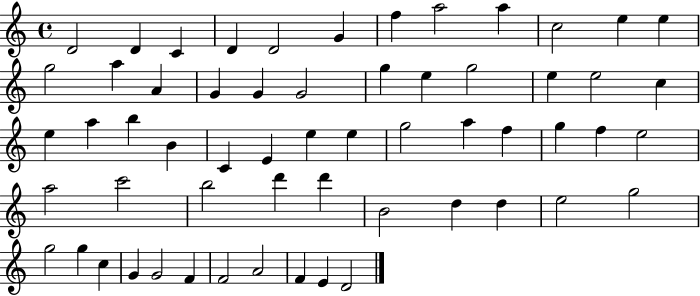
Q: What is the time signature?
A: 4/4